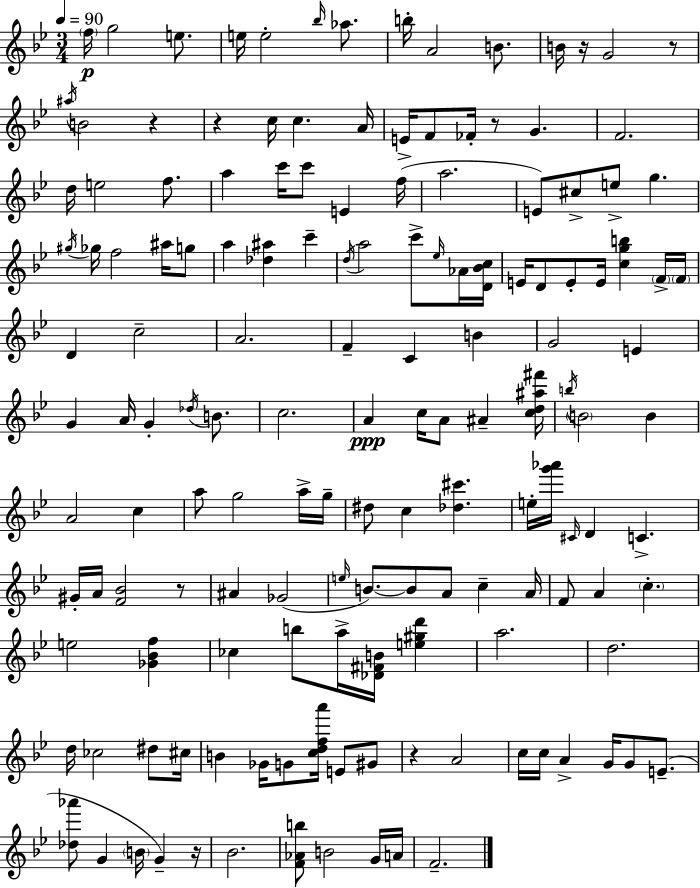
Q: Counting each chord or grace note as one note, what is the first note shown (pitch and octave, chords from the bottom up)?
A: F5